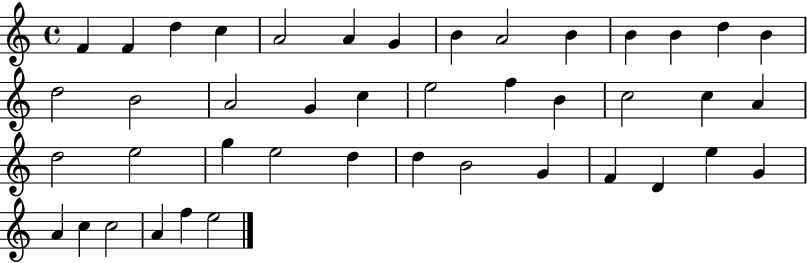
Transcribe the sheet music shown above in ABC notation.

X:1
T:
M:C
L:1/8
K:C
F2 F2 d2 c2 | A4 A2 G2 | B2 A4 B2 | B2 B2 d2 B2 |
d4 B4 | A4 G2 c2 | e4 f2 B2 | c4 c2 A2 |
d4 e4 | g2 e4 d2 | d2 B4 G2 | F2 D2 e2 G2 |
A2 c2 c4 | A2 f2 e4 |]